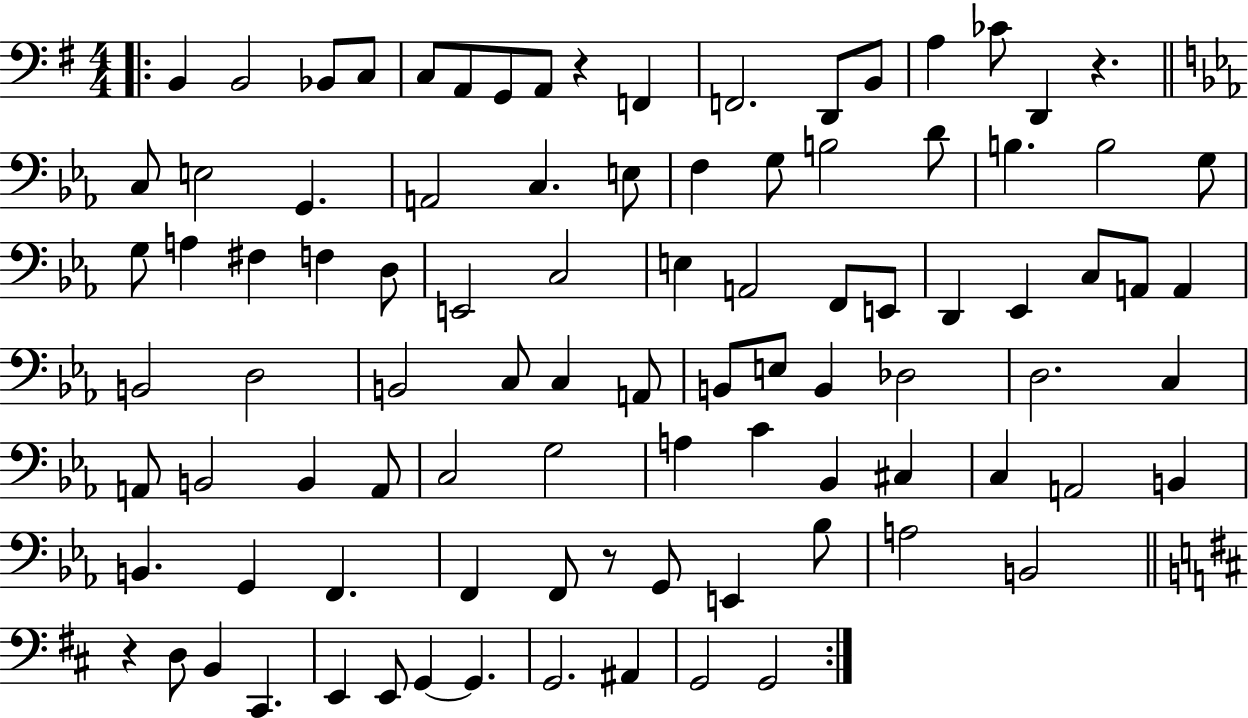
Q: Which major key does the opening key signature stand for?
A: G major